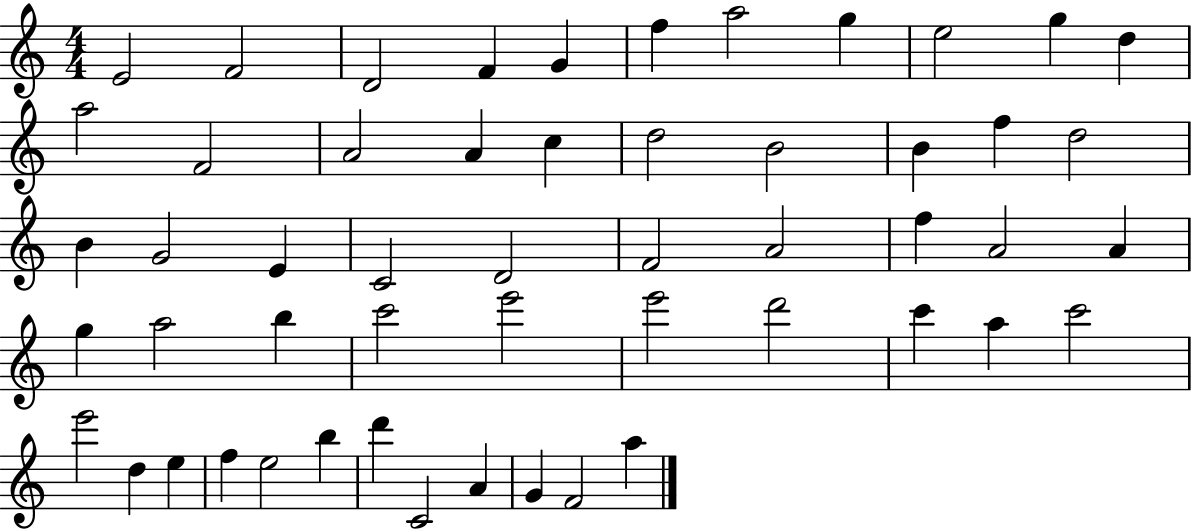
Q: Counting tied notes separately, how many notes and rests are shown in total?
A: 53